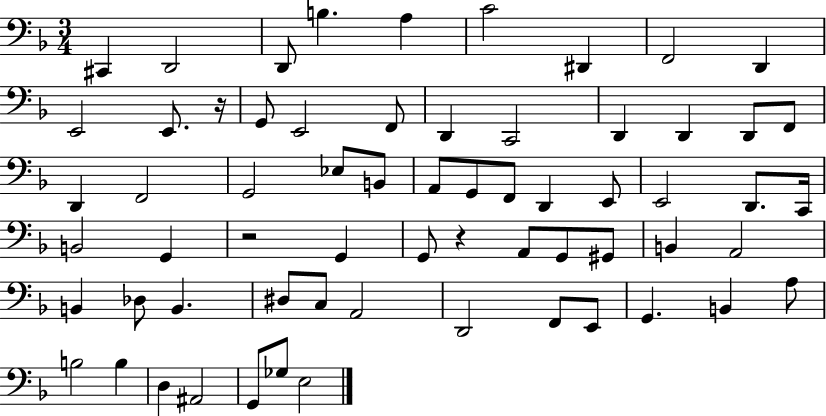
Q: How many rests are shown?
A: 3